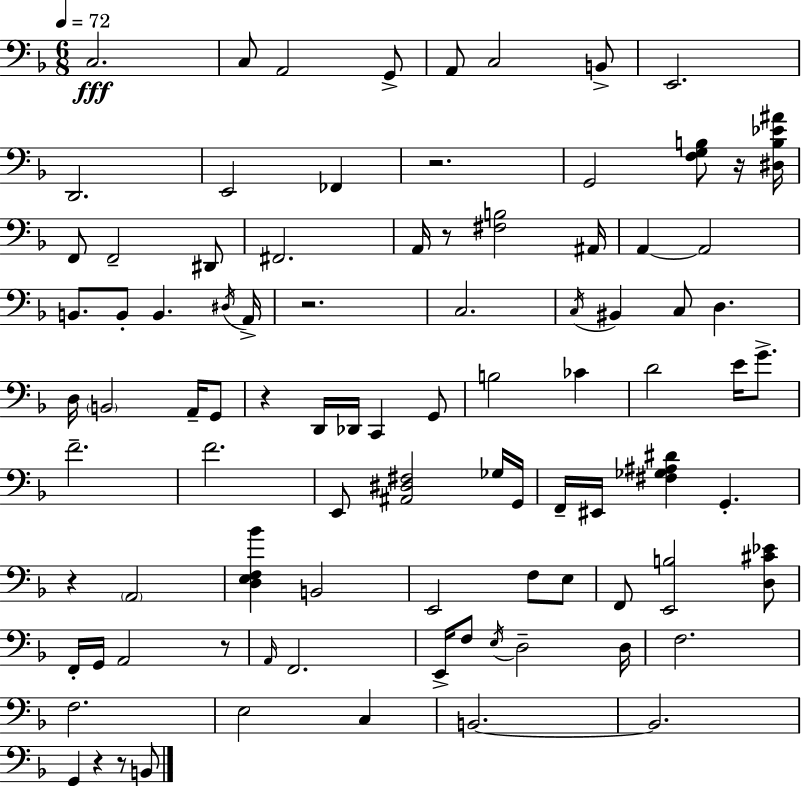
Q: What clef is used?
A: bass